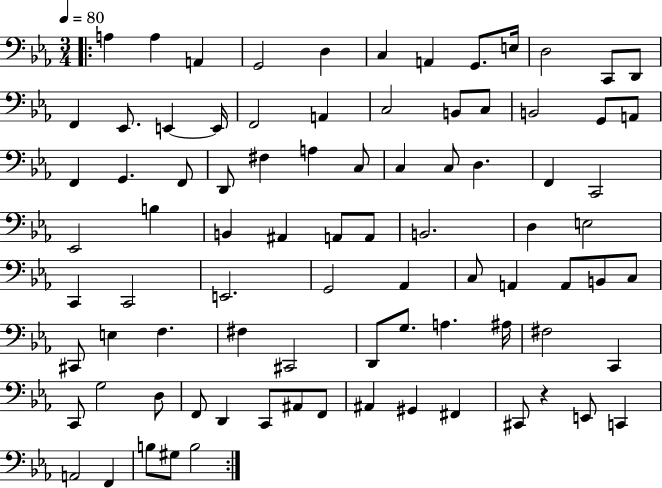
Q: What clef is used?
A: bass